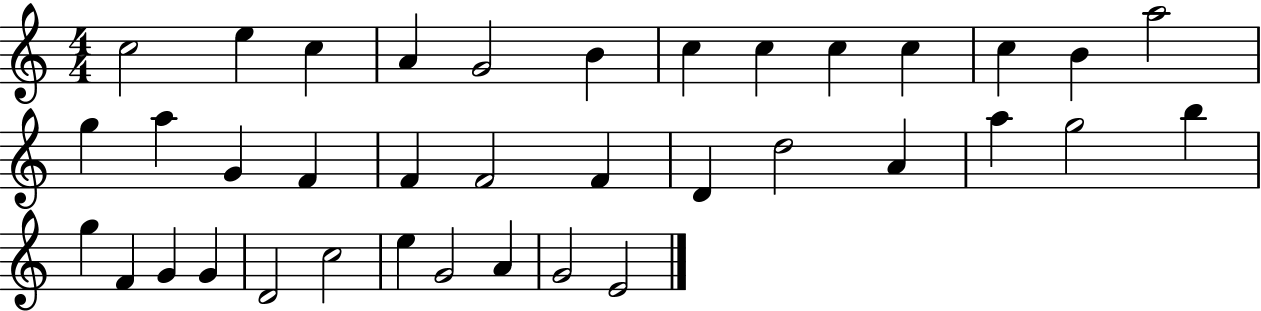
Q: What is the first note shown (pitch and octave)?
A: C5